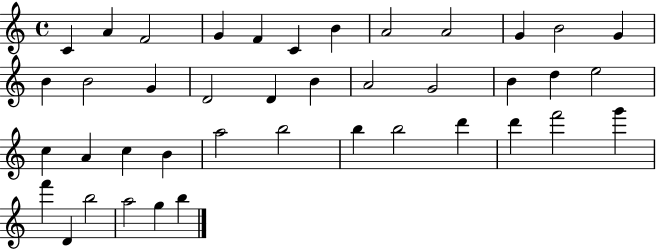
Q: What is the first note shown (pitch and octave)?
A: C4